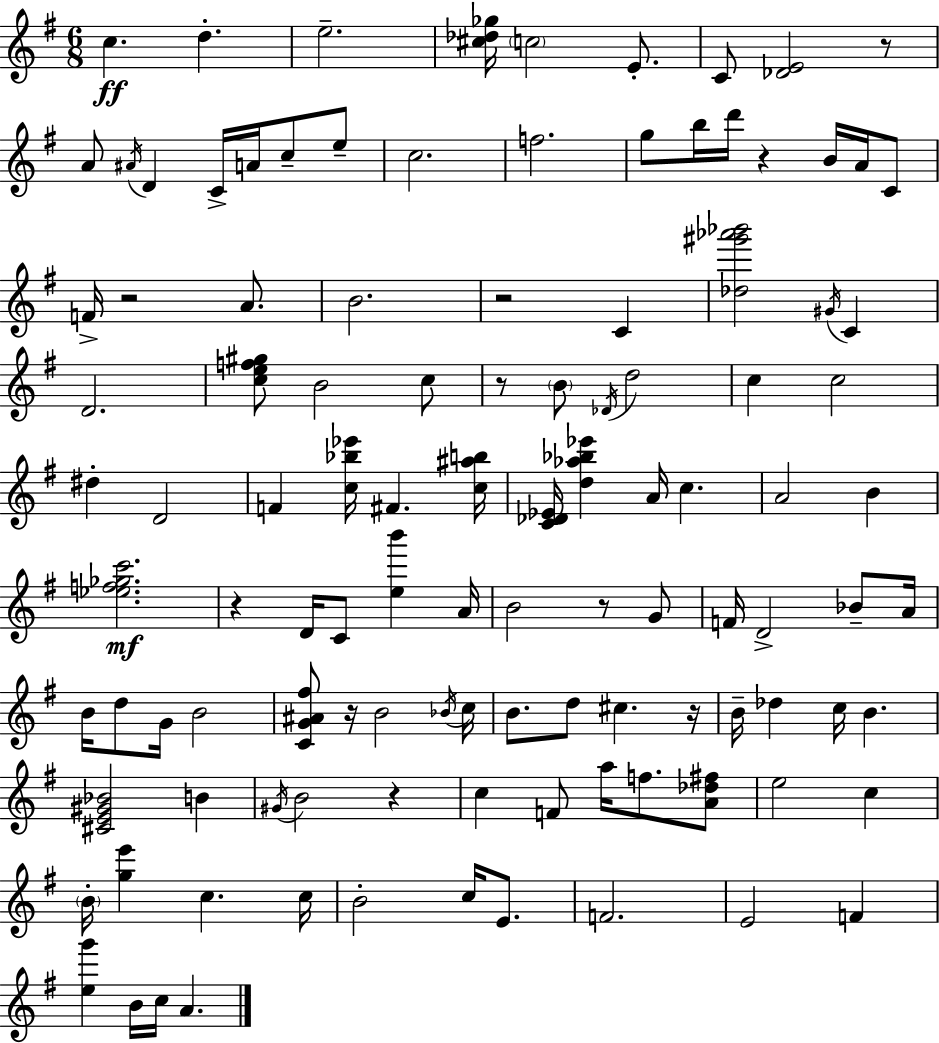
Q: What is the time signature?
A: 6/8